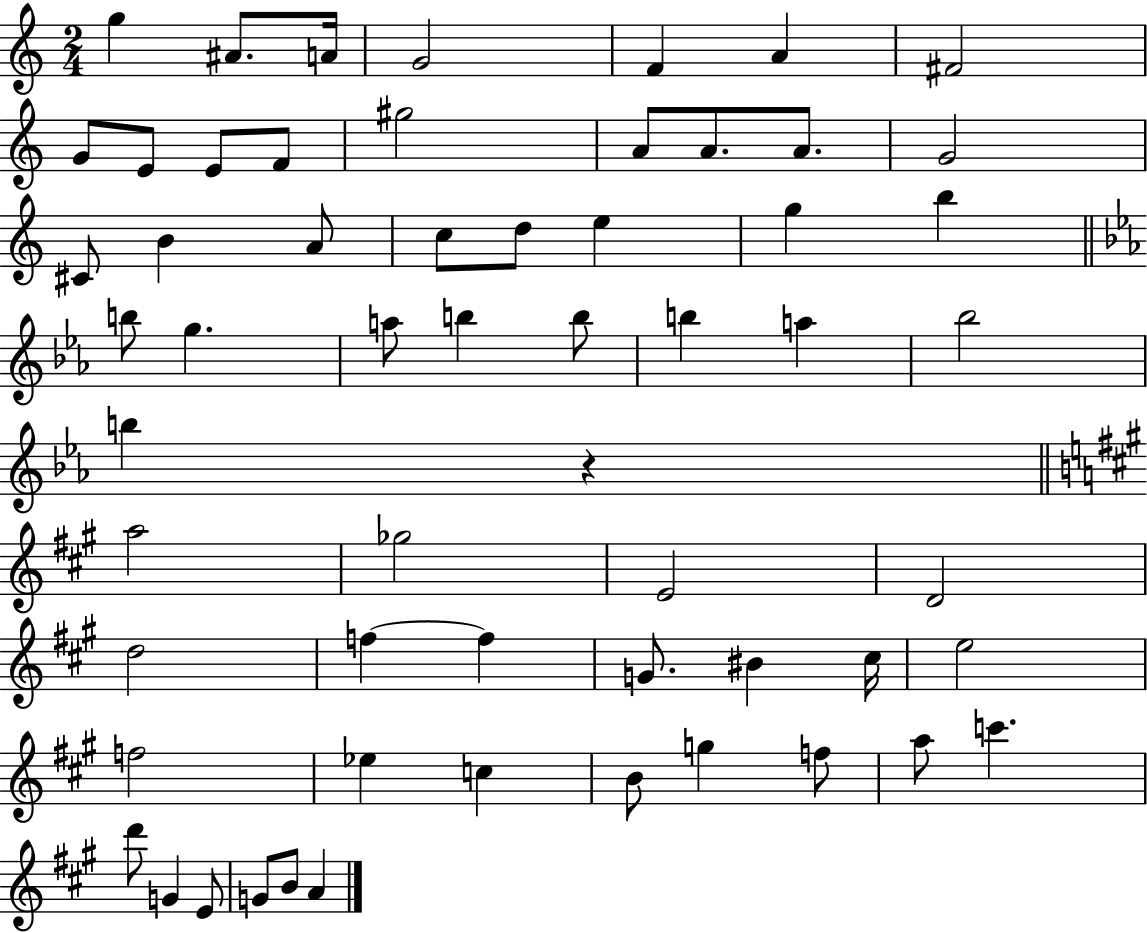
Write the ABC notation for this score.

X:1
T:
M:2/4
L:1/8
K:C
g2 ^A3/2 =A/2 | G4 | F2 A2 | ^F4 |
G E E F | ^g4 | A A3/2 A3/2 | G4 |
^C B2 A | c d e2 | g2 b2 ||
K:Eb
=b g3 | =a =b2 =b | =b2 =a2 | b4 |
=b2 z2 ||
K:A
a4 | _g4 | E4 | D4 |
d4 | =f2- =f2 | =G3/2 ^B2 c/2 | e4 |
=f4 | _e2 =c2 | B =g2 =f | a =c'3 |
d' =G2 E | =G B A2 |]